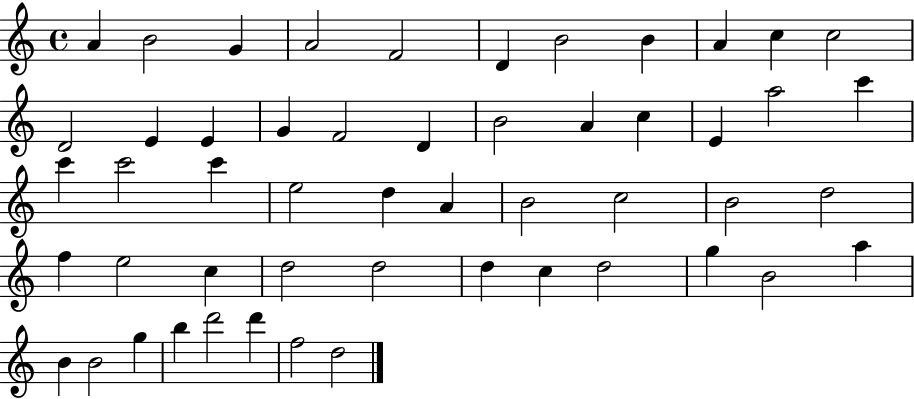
X:1
T:
M:C
L:1/8
K:C
A2 B4 G2 | A4 F4 | D2 B4 B2 | A2 c2 c4 |
D4 E2 E2 | G2 F4 D2 | B4 A2 c2 | E2 a4 c'2 |
c'2 c'4 c'2 | e4 d2 A2 | B4 c4 | B4 d4 |
f2 e4 c2 | d4 d4 | d2 c2 d4 | g2 B4 a2 |
B2 B4 g2 | b2 d'4 d'2 | f4 d4 |]